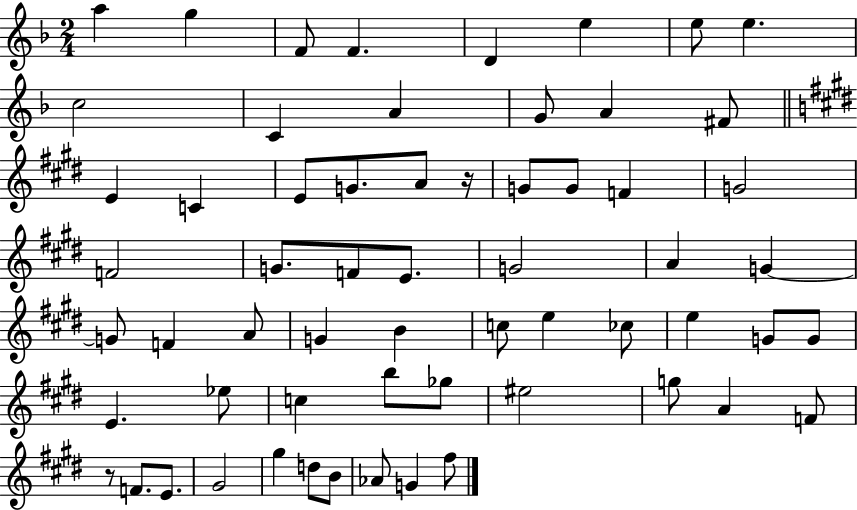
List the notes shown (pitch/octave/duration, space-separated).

A5/q G5/q F4/e F4/q. D4/q E5/q E5/e E5/q. C5/h C4/q A4/q G4/e A4/q F#4/e E4/q C4/q E4/e G4/e. A4/e R/s G4/e G4/e F4/q G4/h F4/h G4/e. F4/e E4/e. G4/h A4/q G4/q G4/e F4/q A4/e G4/q B4/q C5/e E5/q Cb5/e E5/q G4/e G4/e E4/q. Eb5/e C5/q B5/e Gb5/e E#5/h G5/e A4/q F4/e R/e F4/e. E4/e. G#4/h G#5/q D5/e B4/e Ab4/e G4/q F#5/e